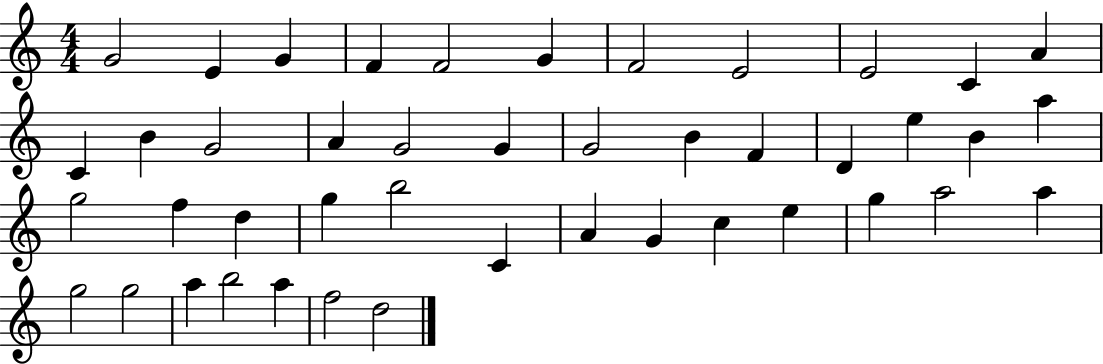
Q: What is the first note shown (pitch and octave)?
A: G4